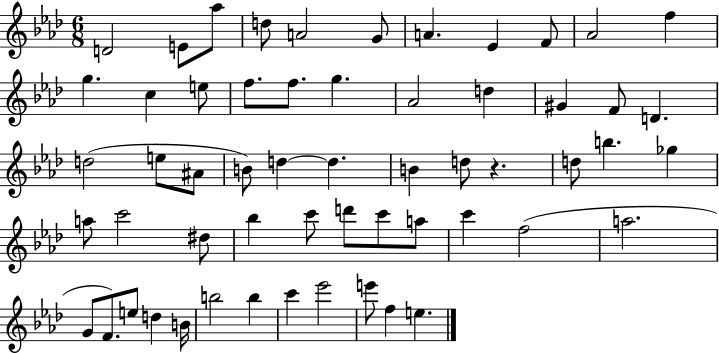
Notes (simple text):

D4/h E4/e Ab5/e D5/e A4/h G4/e A4/q. Eb4/q F4/e Ab4/h F5/q G5/q. C5/q E5/e F5/e. F5/e. G5/q. Ab4/h D5/q G#4/q F4/e D4/q. D5/h E5/e A#4/e B4/e D5/q D5/q. B4/q D5/e R/q. D5/e B5/q. Gb5/q A5/e C6/h D#5/e Bb5/q C6/e D6/e C6/e A5/e C6/q F5/h A5/h. G4/e F4/e. E5/e D5/q B4/s B5/h B5/q C6/q Eb6/h E6/e F5/q E5/q.